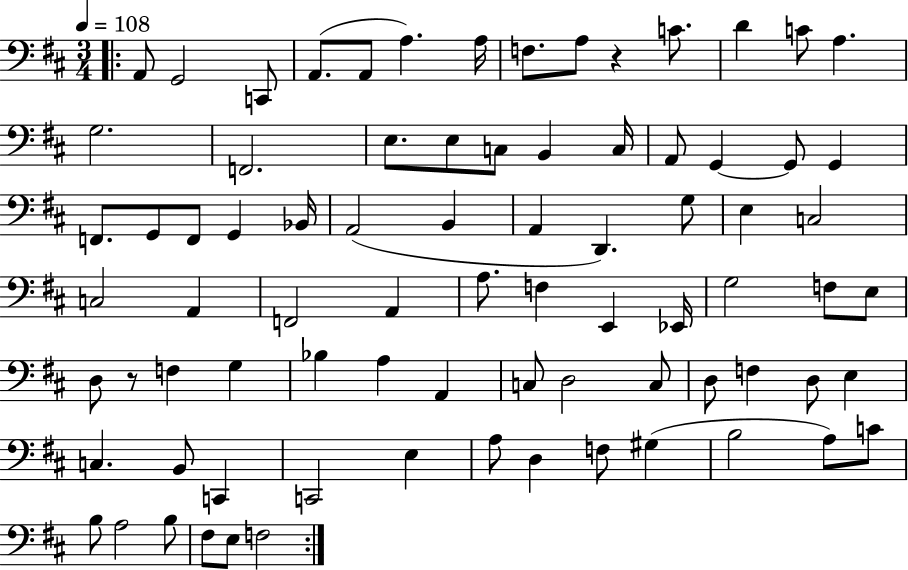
X:1
T:
M:3/4
L:1/8
Q:1/4=108
K:D clef=bass
|: A,, G,,4 =C,, | (A,,3/2 A,, A,3) A,/2 | =F,3/2 A, z2 =C3/2 | D2 =C A,3 |
G,6 | =F,,6 | E,3/2 E, =C, B,,2 =C,/2 | A,, G,,2- G,, G,,2 |
=F,,3/2 G,, =F,, G,,2 _B,,/2 | (A,,4 B,,2 | A,,2 D,,3) G, | E,2 =C,4 |
=C,4 A,,2 | =F,,4 A,,2 | A,3/2 =F,2 E,,2 _E,,/2 | G,4 =F, E, |
D, z =F,2 G,2 | _B,2 A,2 A,,2 | =C, D,4 =C, | D, =F,2 D, E,2 |
=C,3 B,, =C,,2 | =C,,4 E,2 | A, D,2 =F, (^G,2 | B,4 A,) =C |
B, A,4 B, | F, E, =F,4 :|